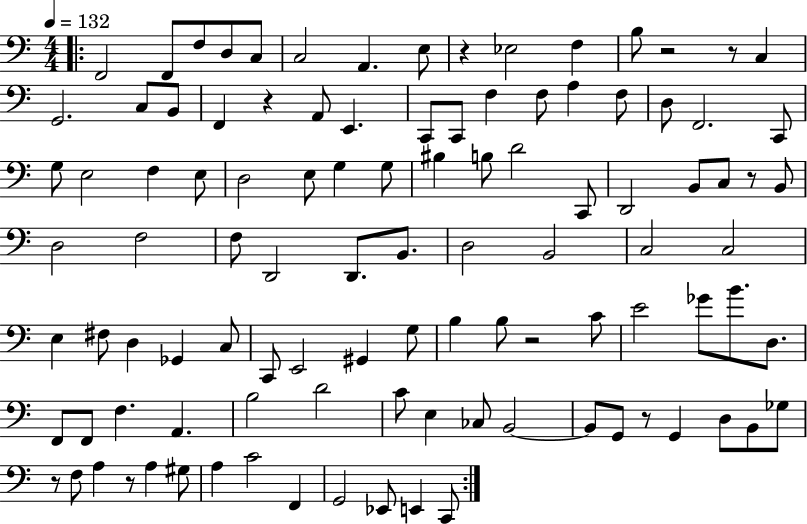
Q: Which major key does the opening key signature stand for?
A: C major